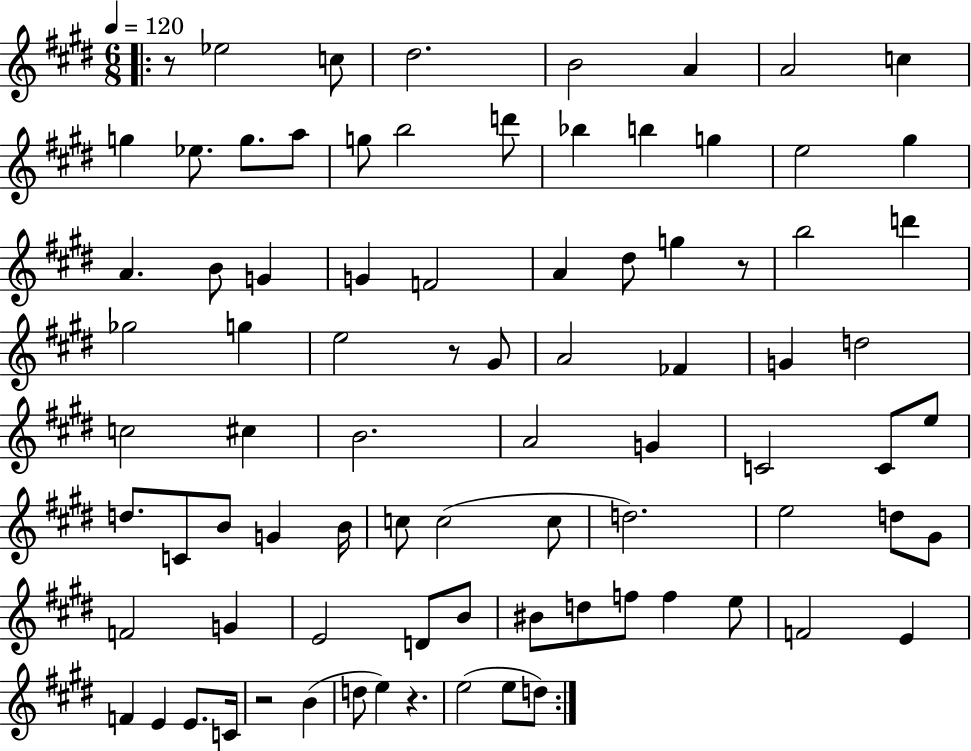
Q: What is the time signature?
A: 6/8